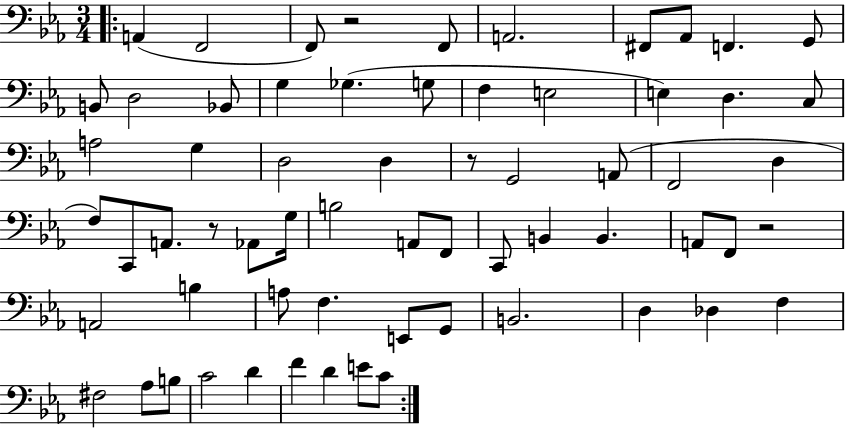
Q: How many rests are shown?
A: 4